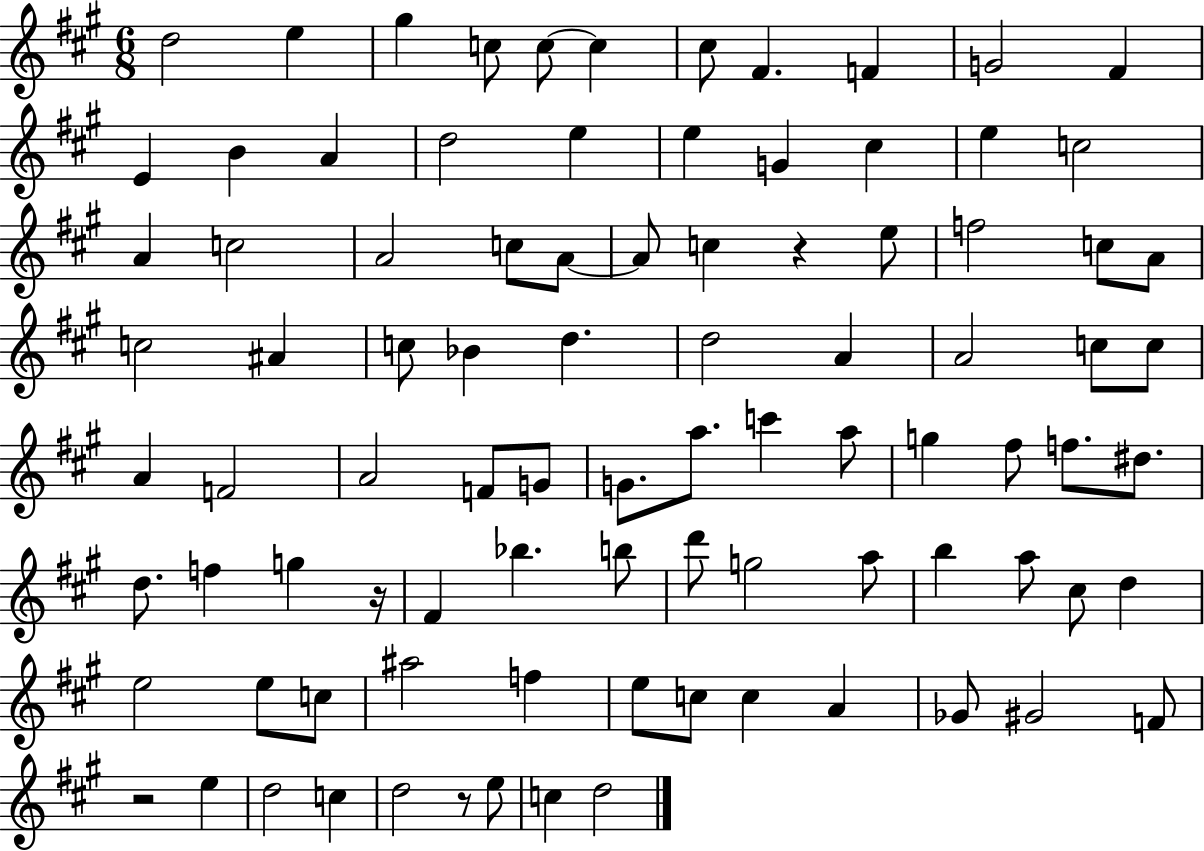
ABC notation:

X:1
T:
M:6/8
L:1/8
K:A
d4 e2 | g2 =c =c- =c2 | c F3 =F2 | =G4 F2 |
E2 B2 A2 | d4 e2 | e2 =G2 c2 | e2 =c4 |
A2 =c4 | A4 =c A- | A =c2 z2 e | =f4 =c A |
=c4 ^A2 | =c _B2 d3 | d4 A2 | A4 =c =c |
A2 =F4 | A4 =F =G | =G3/2 a3/2 =c'2 a | =g2 f =f3/2 ^d3/2 |
d3/2 =f2 =g2 z/2 | F2 _b3 =b | d' =g4 a | b2 a c d2 |
e4 e =c | ^a4 =f2 | e =c =c2 A2 | _G ^G4 =F |
z4 e2 | d4 =c2 | d4 z e | =c2 d4 |]